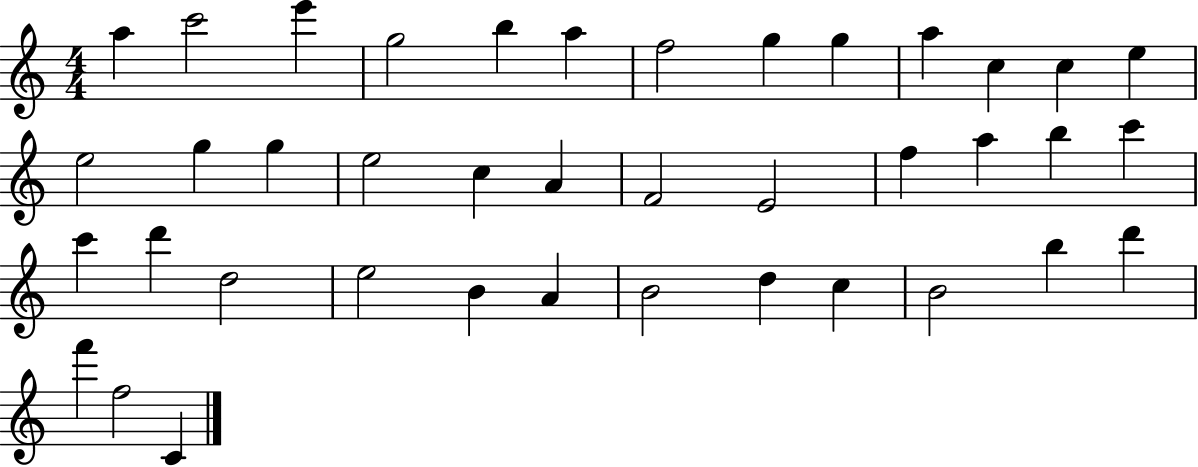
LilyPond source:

{
  \clef treble
  \numericTimeSignature
  \time 4/4
  \key c \major
  a''4 c'''2 e'''4 | g''2 b''4 a''4 | f''2 g''4 g''4 | a''4 c''4 c''4 e''4 | \break e''2 g''4 g''4 | e''2 c''4 a'4 | f'2 e'2 | f''4 a''4 b''4 c'''4 | \break c'''4 d'''4 d''2 | e''2 b'4 a'4 | b'2 d''4 c''4 | b'2 b''4 d'''4 | \break f'''4 f''2 c'4 | \bar "|."
}